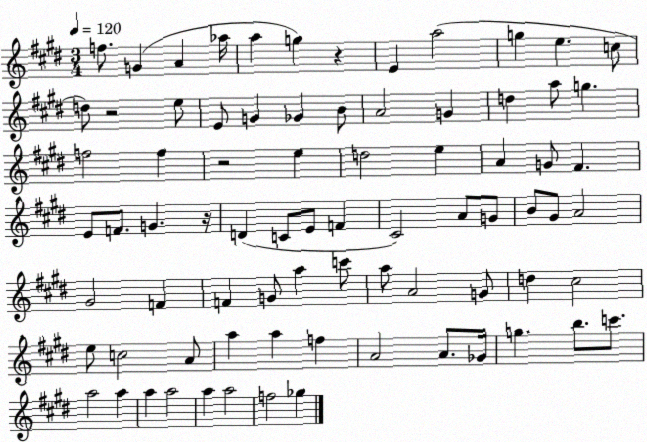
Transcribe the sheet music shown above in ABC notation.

X:1
T:
M:3/4
L:1/8
Q:1/4=120
K:E
=f3/2 (=G2 A2 _a/2 | a2 =g2) z2 | E2 (a4 | =g2 e3 =c |
=d) z4 e | E =G2 _G2 B | A4 =G2 | =d2 a =g3 |
=f4 =f2 | z4 e2 | =d4 e2 | A2 =G F3 |
E =F3/2 =G3 z/2 | (=D2 =C E =F2 | C4) A =G | B G A4 |
G4 =F2 | =F2 =G a2 =c' | a A4 =G | =d2 c4 |
e =c4 A | a2 a2 =f2 | A4 A3/2 _G/2 | =g3 b3/2 =c'3/2 |
a4 a2 | a2 a4 | a2 a4 | =f4 _g2 |]